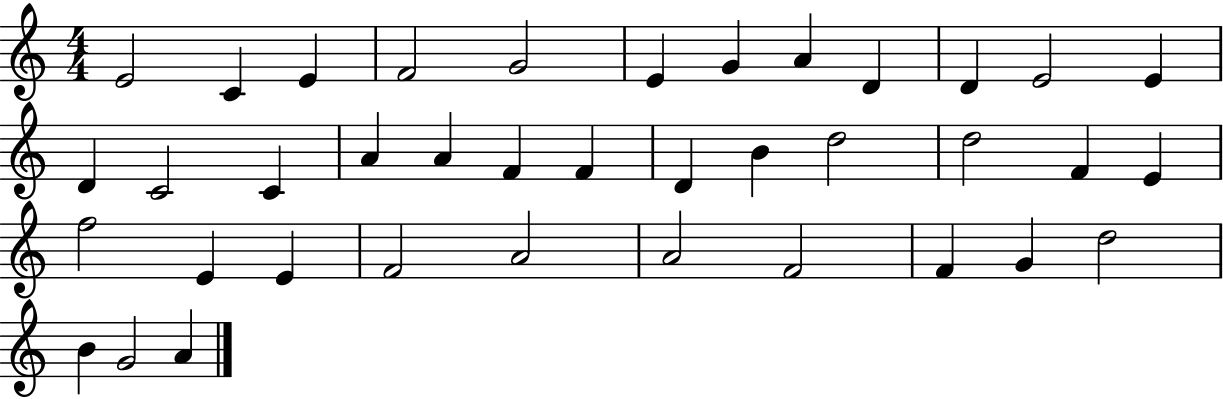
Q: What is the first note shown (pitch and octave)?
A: E4